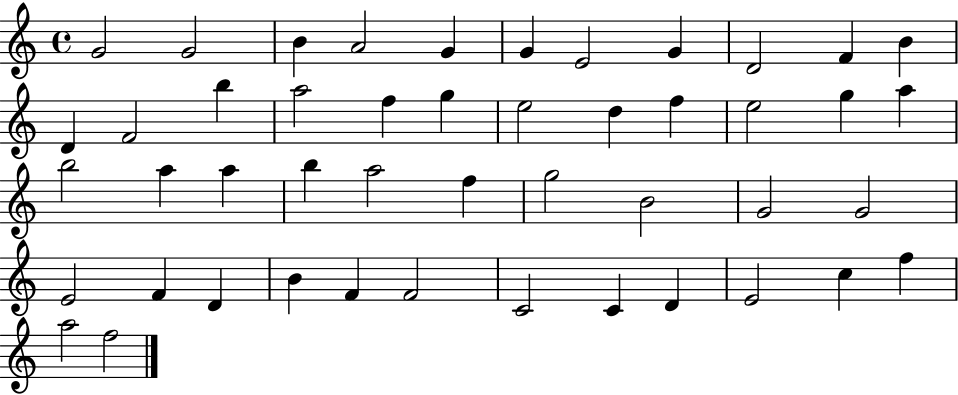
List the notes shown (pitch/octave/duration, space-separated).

G4/h G4/h B4/q A4/h G4/q G4/q E4/h G4/q D4/h F4/q B4/q D4/q F4/h B5/q A5/h F5/q G5/q E5/h D5/q F5/q E5/h G5/q A5/q B5/h A5/q A5/q B5/q A5/h F5/q G5/h B4/h G4/h G4/h E4/h F4/q D4/q B4/q F4/q F4/h C4/h C4/q D4/q E4/h C5/q F5/q A5/h F5/h